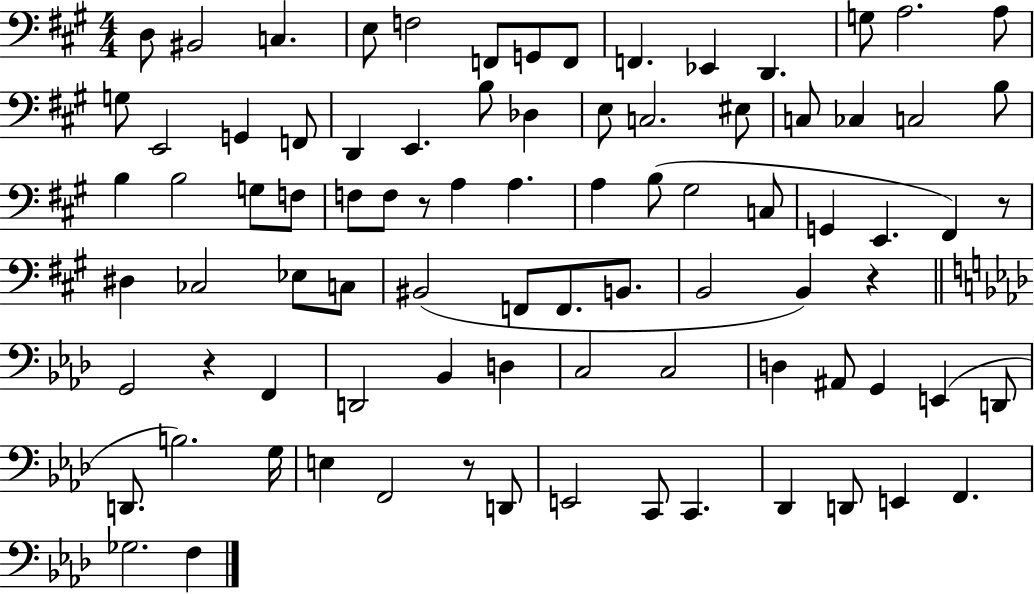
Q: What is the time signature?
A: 4/4